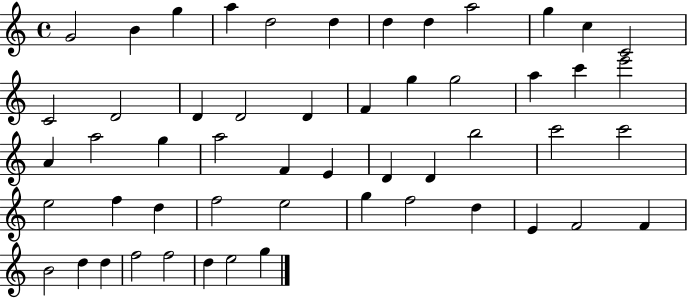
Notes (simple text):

G4/h B4/q G5/q A5/q D5/h D5/q D5/q D5/q A5/h G5/q C5/q C4/h C4/h D4/h D4/q D4/h D4/q F4/q G5/q G5/h A5/q C6/q E6/h A4/q A5/h G5/q A5/h F4/q E4/q D4/q D4/q B5/h C6/h C6/h E5/h F5/q D5/q F5/h E5/h G5/q F5/h D5/q E4/q F4/h F4/q B4/h D5/q D5/q F5/h F5/h D5/q E5/h G5/q